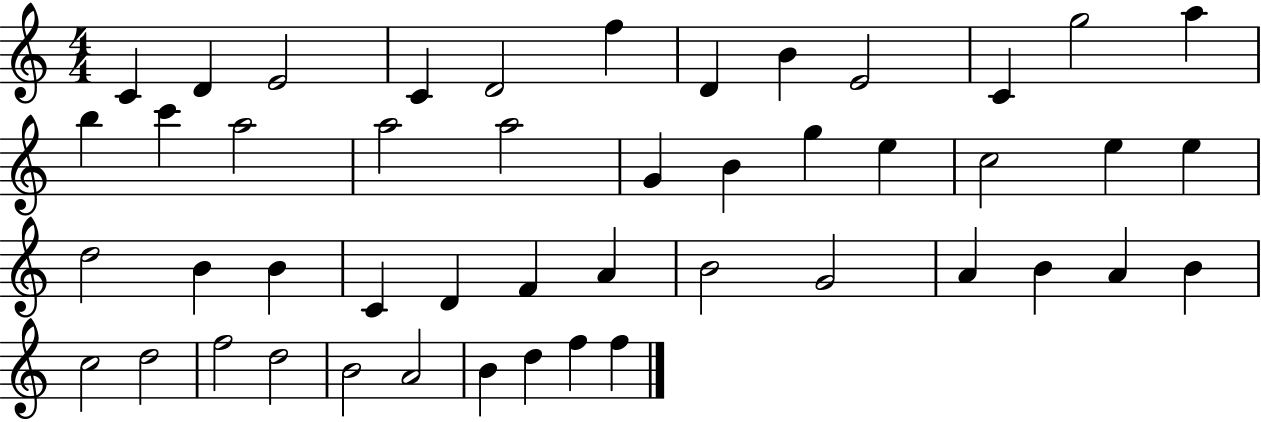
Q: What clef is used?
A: treble